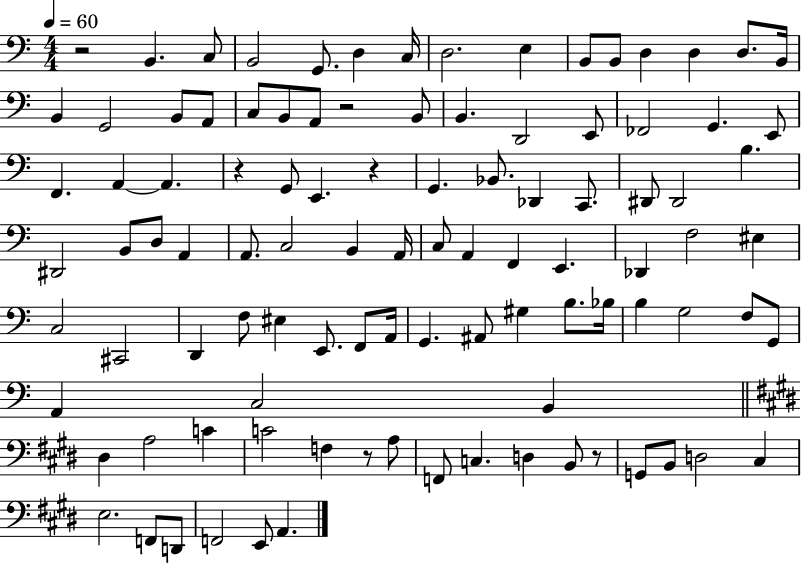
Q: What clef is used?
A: bass